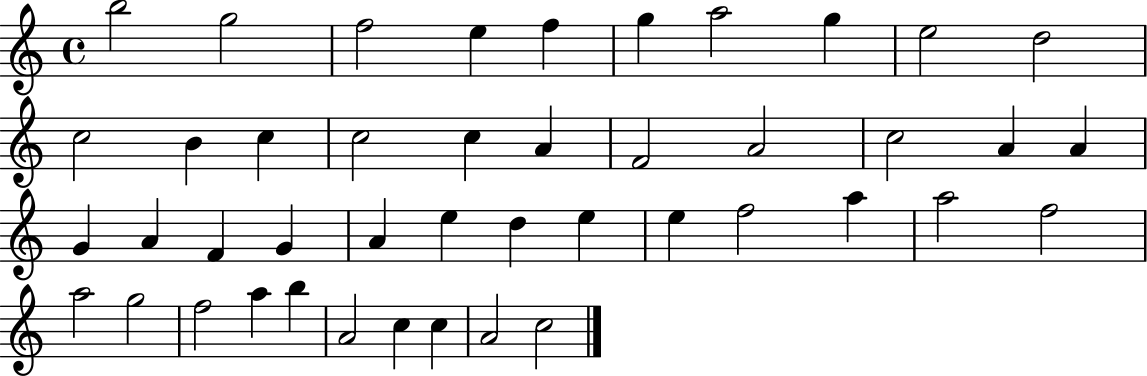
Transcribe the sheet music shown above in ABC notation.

X:1
T:
M:C
L:1/8
K:C
b4 g4 | f4 e2 f2 | g2 a4 g2 | e4 d4 |
c4 B2 c2 | c4 c2 A2 | F4 A4 | c4 A2 A2 |
G2 A2 F2 G2 | A2 e2 d2 e2 | e2 f4 a2 | a4 f4 |
a4 g4 | f4 a2 b2 | A4 c2 c2 | A4 c4 |]